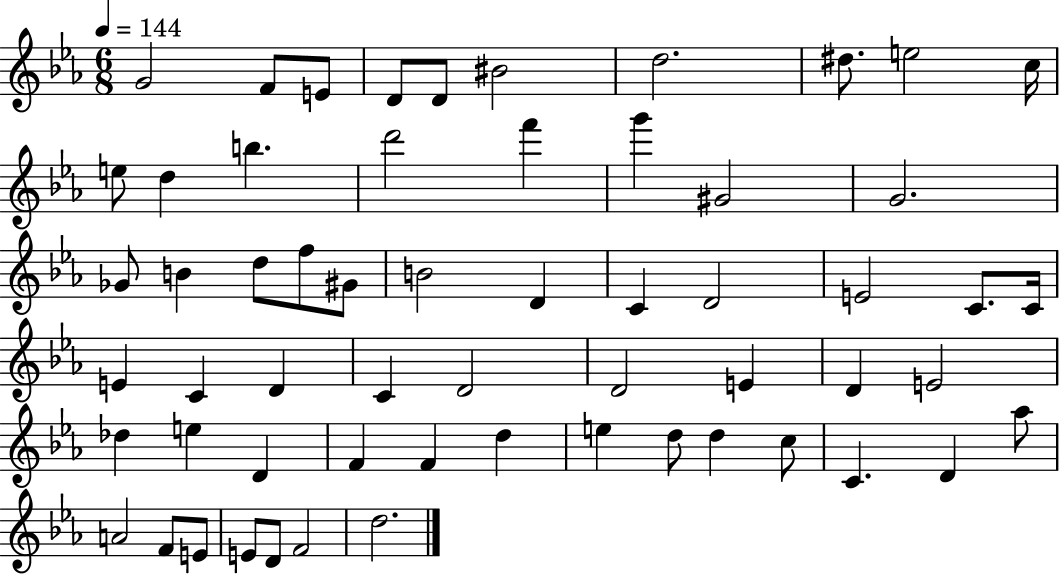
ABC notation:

X:1
T:
M:6/8
L:1/8
Q:1/4=144
K:Eb
G4 F =E | D D ^B4 | d6 | ^d3/2 =e4 c/2 |
=e d2 =b3 | d'4 f'2 | g'2 ^G4 | G6 |
_G =B2 d f ^G | =B4 D2 | C2 D4 | =E4 C3/2 C/2 |
=E2 C2 D2 | C2 D4 | D4 =E2 | D2 =E4 |
_d2 =e2 =D2 | F2 F2 d2 | =e2 d d2 c | C3 D2 a |
=A4 F =E | =E D F4 | d6 |]